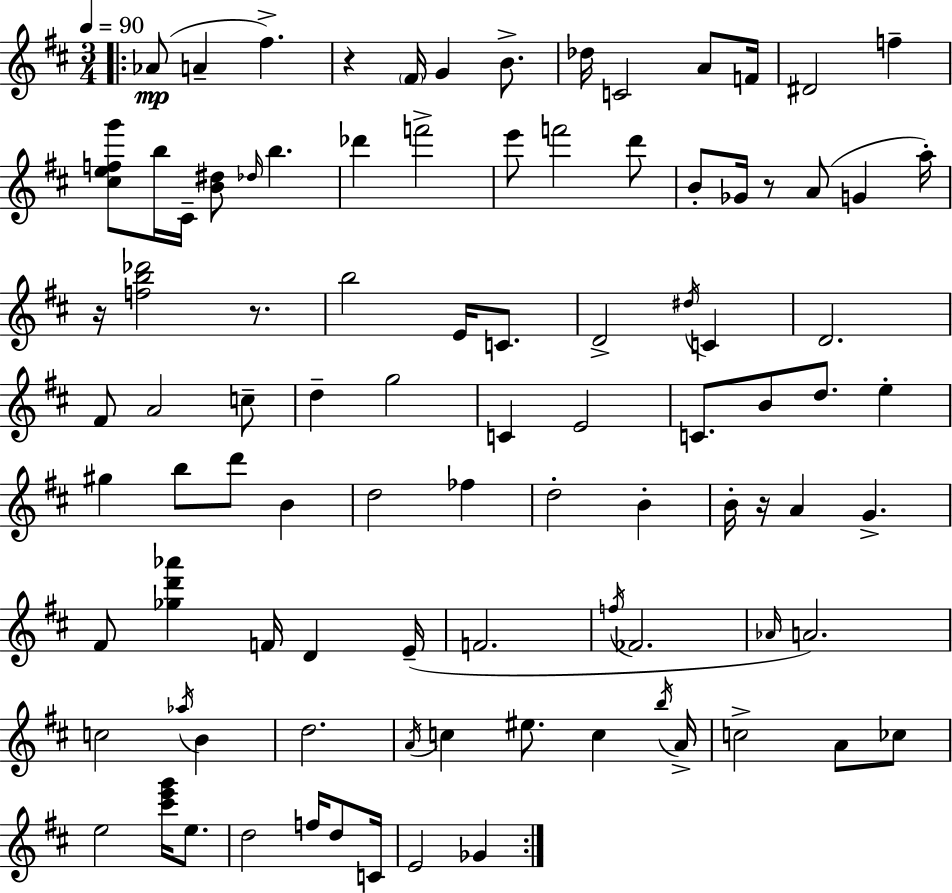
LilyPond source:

{
  \clef treble
  \numericTimeSignature
  \time 3/4
  \key d \major
  \tempo 4 = 90
  \repeat volta 2 { \bar ".|:" aes'8(\mp a'4-- fis''4.->) | r4 \parenthesize fis'16 g'4 b'8.-> | des''16 c'2 a'8 f'16 | dis'2 f''4-- | \break <cis'' e'' f'' g'''>8 b''16 cis'16-- <b' dis''>8 \grace { des''16 } b''4. | des'''4 f'''2-> | e'''8 f'''2 d'''8 | b'8-. ges'16 r8 a'8( g'4 a''16-.) | \break r16 <f'' b'' des'''>2 r8. | b''2 e'16 c'8. | d'2-> \acciaccatura { dis''16 } c'4 | d'2. | \break fis'8 a'2 c''8-- | d''4-- g''2 | c'4 e'2 | c'8. b'8 d''8. e''4-. | \break gis''4 b''8 d'''8 b'4 | d''2 fes''4 | d''2-. b'4-. | b'16-. r16 a'4 g'4.-> | \break fis'8 <ges'' d''' aes'''>4 f'16 d'4 e'16--( | f'2. | \acciaccatura { f''16 } fes'2. | \grace { aes'16 } a'2.) | \break c''2 \acciaccatura { aes''16 } b'4 | d''2. | \acciaccatura { a'16 } c''4 eis''8. c''4 \acciaccatura { b''16 } a'16-> | c''2-> a'8 ces''8 | \break e''2 <cis''' e''' g'''>16 e''8. | d''2 f''16 d''8 c'16 | e'2 ges'4 | }
}